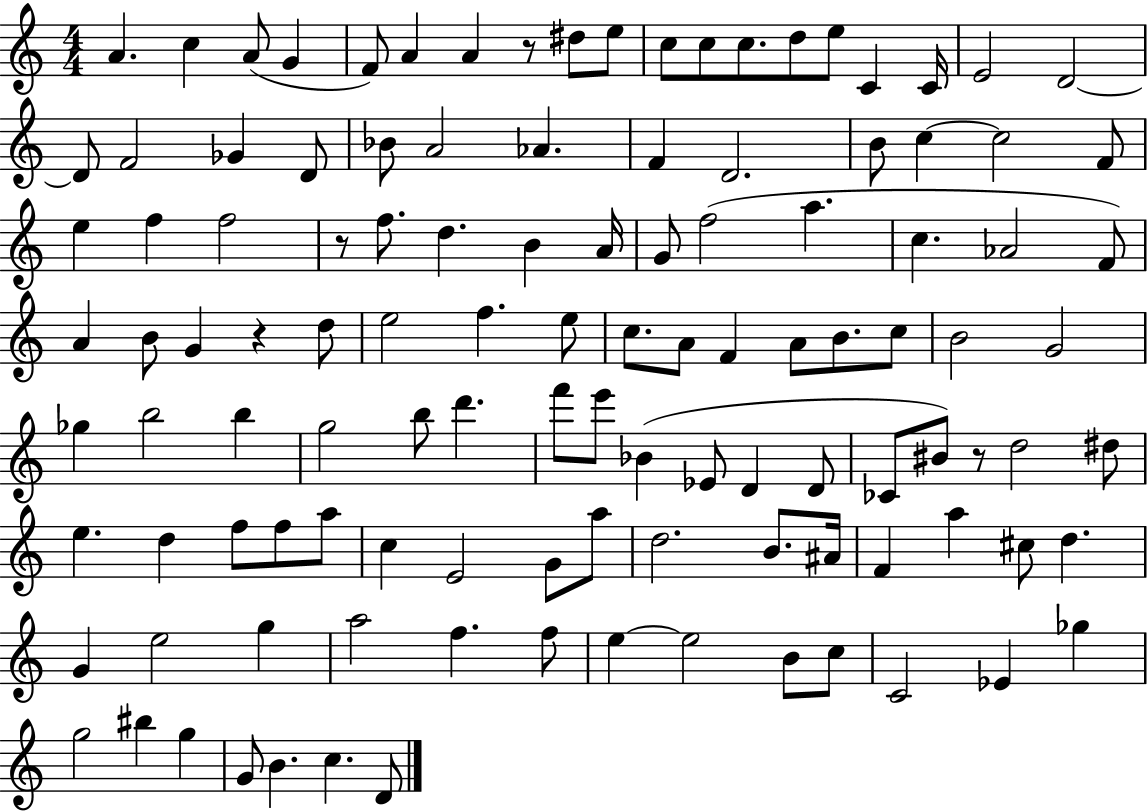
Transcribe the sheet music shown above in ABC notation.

X:1
T:
M:4/4
L:1/8
K:C
A3 c2 (A G2 | F) A2 A2 z ^d e | c c c3/2 d e C2 C/2 | E4 D4- |
D F4 _G2 D | _B A4 _A3 | F2 D6 | B c2- c4 F |
e2 f2 f4 | z f3/2 d3 B2 A/2 | G (f4 a3 | c3 _A4 F) |
A2 B G2 z2 d | e4 f3 e | c3/2 A F2 A B3/2 c | B4 G4 |
_g2 b4 b2 | g4 b d'3 | f' e' (_B2 _E D2 D | _C ^B) z d4 ^d |
e3 d2 f f a | c2 E4 G a | d6 B3/2 ^A/2 | F2 a2 ^c d3 |
G2 e4 g2 | a4 f3 f | e2- e4 B c | C4 _E2 _g2 |
g4 ^b2 g2 | G B3 c3 D |]